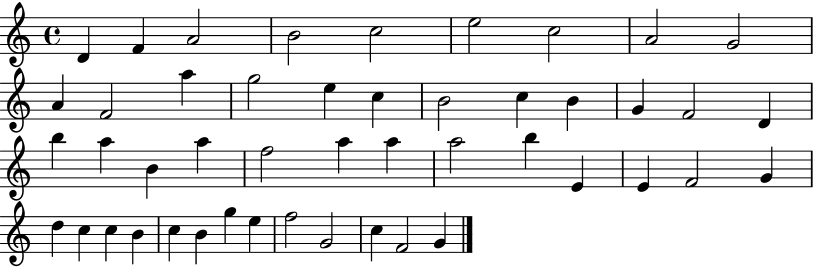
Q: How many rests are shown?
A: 0